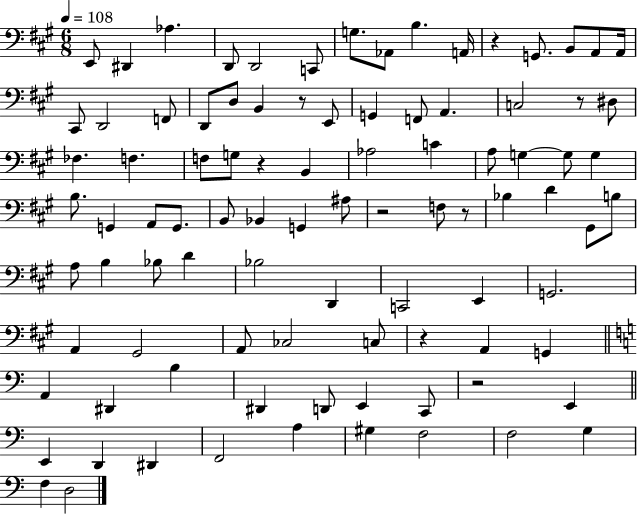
X:1
T:
M:6/8
L:1/8
Q:1/4=108
K:A clef=bass
E,, ^D,,2 _A,3 | D,, D,,4 =C,, | =G,3/2 _A,, B,3 =A,,/2 | z2 =G,,3/2 B,, A,, A,,/2 |
C,, D,,4 =F,, | D,, D, B,,2 z E,, | =G,,2 =F,, A,,3 | =C,4 z ^D, |
_F,3 =F,3 | =F, =G, z2 B,,2 | _A,4 =C2 | A, =G,2- =G, =G,2 |
B,3/2 =G,,2 A,, =G,,3/2 | B,, _B,,2 =G,,2 ^A, | z4 =F, z | _B,2 D2 G,, =B, |
A, B,2 _B, D2 | _B,4 D,,2 | =C,,4 E,,2 | =G,,6 |
A,,2 G,,4 | A,, _C,4 =C, | z2 A,,2 =G,,2 ||
K:C clef=bass
A,,2 ^D,,2 B,2 | ^D,,2 =D,, E,,2 C,, | z4 E,,2 ||
K:Am clef=bass
E,,2 D,,2 ^D,,2 | F,,4 A,2 | ^G,2 F,4 | F,4 G,2 |
F,2 D,4 |]